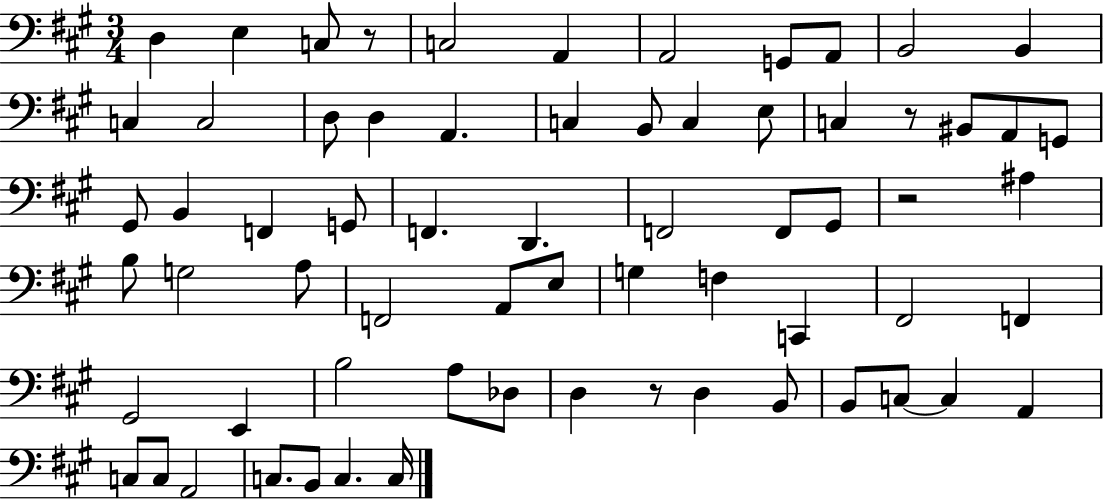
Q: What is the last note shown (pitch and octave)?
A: C3